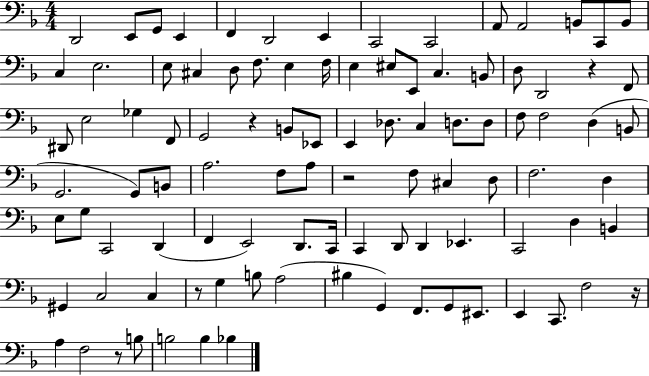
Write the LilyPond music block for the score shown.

{
  \clef bass
  \numericTimeSignature
  \time 4/4
  \key f \major
  d,2 e,8 g,8 e,4 | f,4 d,2 e,4 | c,2 c,2 | a,8 a,2 b,8 c,8 b,8 | \break c4 e2. | e8 cis4 d8 f8. e4 f16 | e4 eis8 e,8 c4. b,8 | d8 d,2 r4 f,8 | \break dis,8 e2 ges4 f,8 | g,2 r4 b,8 ees,8 | e,4 des8. c4 d8. d8 | f8 f2 d4( b,8 | \break g,2. g,8) b,8 | a2. f8 a8 | r2 f8 cis4 d8 | f2. d4 | \break e8 g8 c,2 d,4( | f,4 e,2) d,8. c,16 | c,4 d,8 d,4 ees,4. | c,2 d4 b,4 | \break gis,4 c2 c4 | r8 g4 b8 a2( | bis4 g,4) f,8. g,8 eis,8. | e,4 c,8. f2 r16 | \break a4 f2 r8 b8 | b2 b4 bes4 | \bar "|."
}